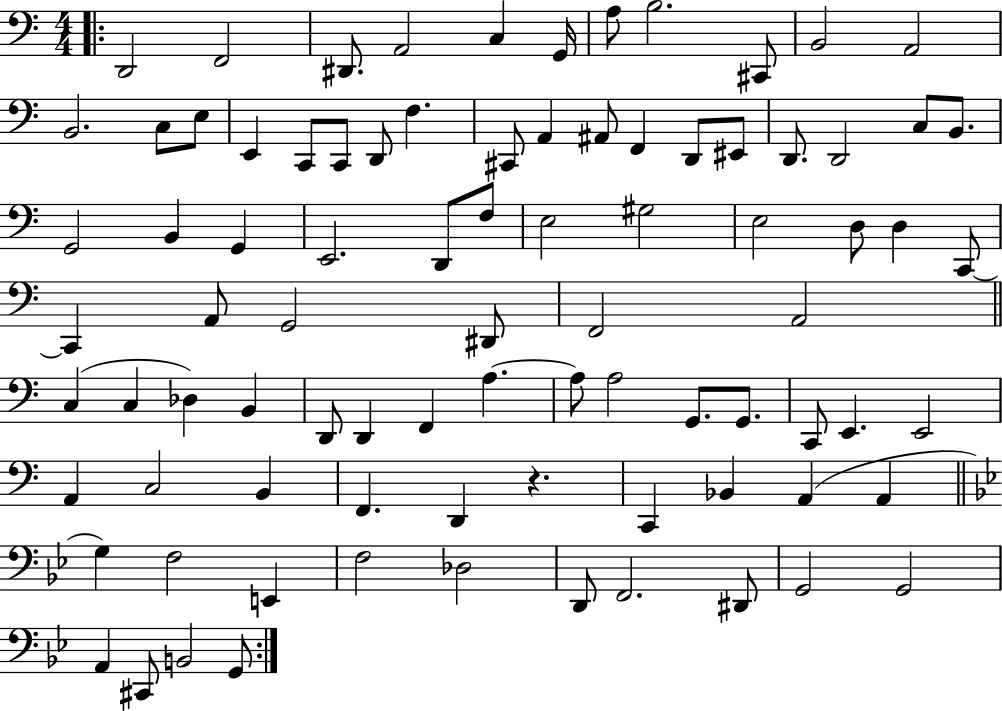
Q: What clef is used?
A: bass